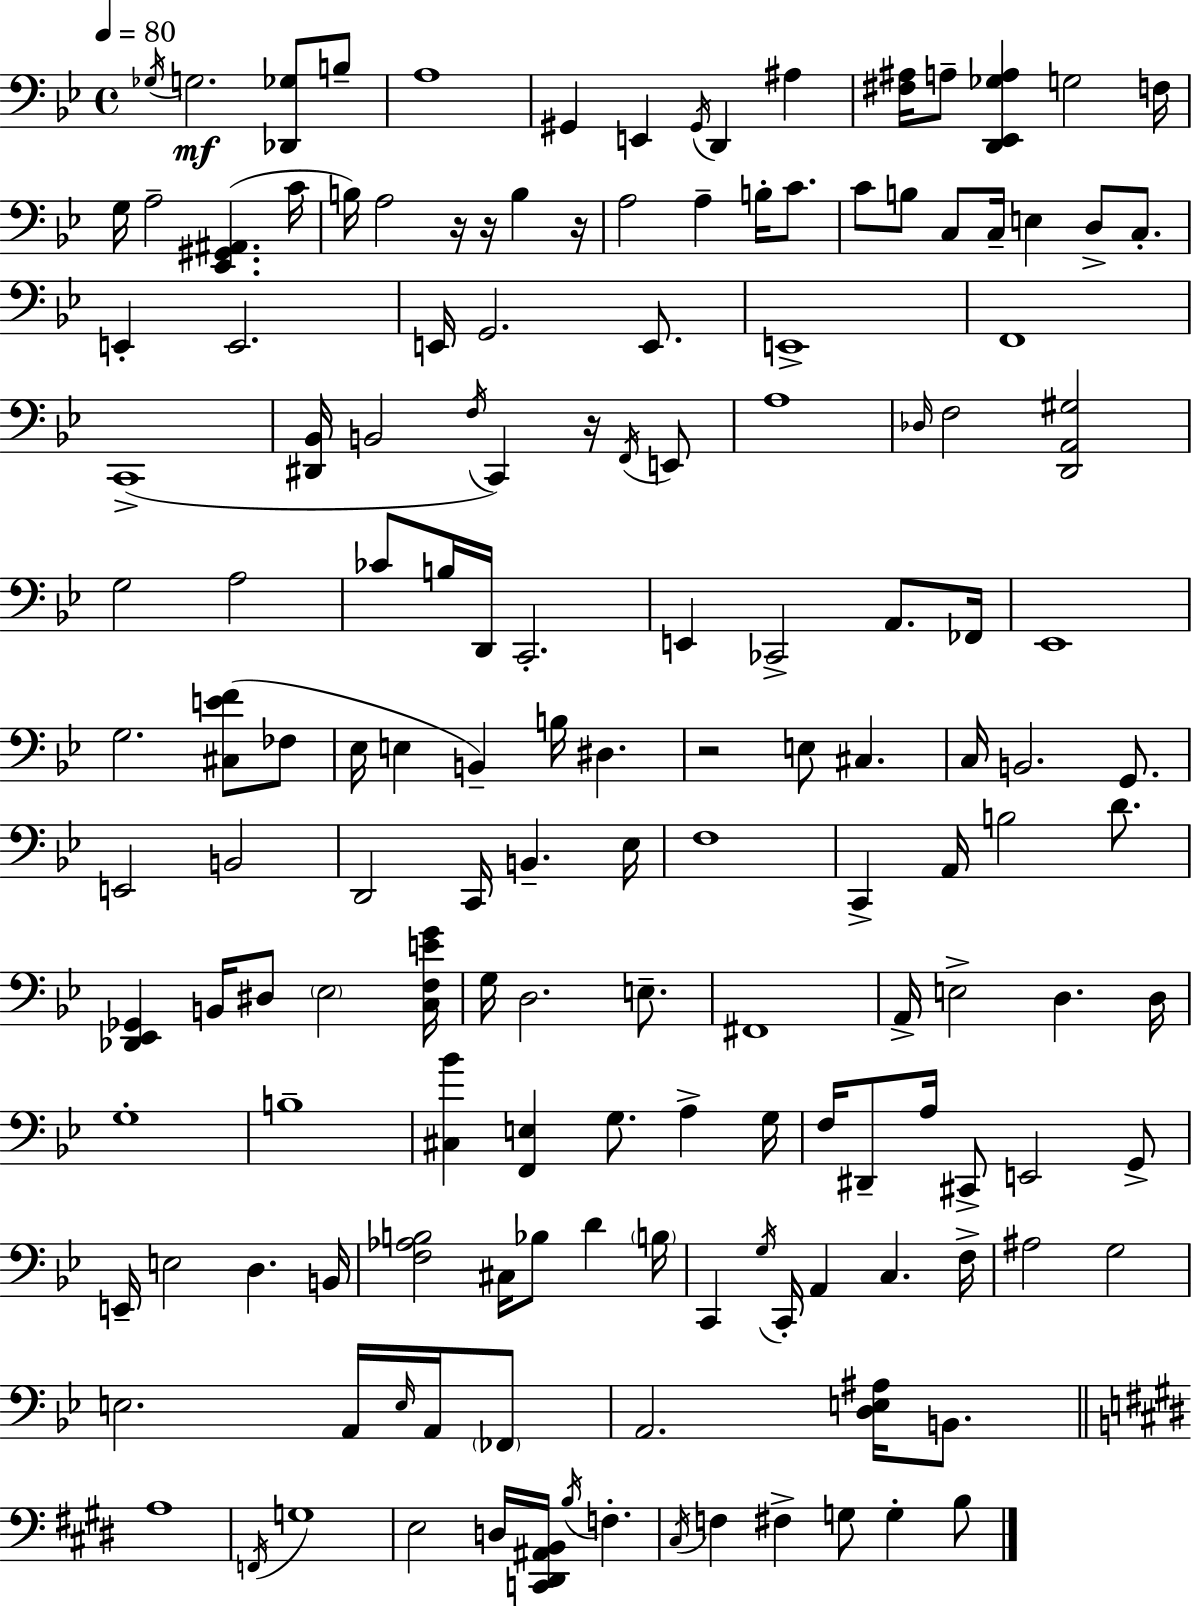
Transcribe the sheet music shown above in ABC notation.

X:1
T:
M:C
L:1/8
Q:1/4=80
K:Gm clef=bass
{/_G,/2} !mf!=G,6 [_D,,_G,] !tenuto!=B, | A,8 | ^G,,2 =E,,2 {/^G,,/2} D,,2 ^A,2 | [^F,^A,]/2 !tenuto!=A, [D,,E,,_G,=A,]2 =G,4 =F,/2 |
G,/2 !tenuto!A,4 ([E,,^G,,^A,,]3 C/2 | =B,/2) A,4 z/2 z/2 =B,2 z/2 | A,4 !tenuto!A,2 .=B,/2 C3/2 | C =B, C, !tenuto!C,/2 =E,2 !accent!D, .C,3/2 |
.=E,,2 =E,,6 | =E,,/2 G,,6 =E,,3/2 | !accent!=E,,8 | F,,8 |
(!accent!C,,8 | [^D,,B,,]/2 =B,,4 {/F,/2} C,,2) z/2 {/F,,/2} =E,, | A,8 | {_D,/2} F,4 [=D,,A,,^G,]4 |
G,4 A,4 | _C =B,/2 D,,/2 .=C,,6 | =E,,2 !accent!_C,,4 A,,3/2 _F,,/2 | E,,8 |
G,6 ([^C,=EF] _F, | E,/2 =E,2 !tenuto!=B,,2) =B,/2 ^D,3 | z4 =E, ^C,3 | C,/2 =B,,6 G,,3/2 |
=E,,4 =B,,4 | D,,4 C,,/2 !tenuto!=B,,3 E,/2 | F,8 | !accent!C,,2 A,,/2 =B,4 D3/2 |
[_D,,E,,_G,,]2 =B,,/2 ^D, E,4 [C,F,=E=G]/2 | G,/2 D,6 !tenuto!=E,3/2 | ^F,,8 | !accent!A,,/2 !accent!=E,4 D,3 D,/2 |
.G,8 | !tenuto!=B,8 | [^C,B]2 [F,,=E,]2 G,3/2 !accent!A,2 G,/2 | F,/2 !tenuto!^D,, A,/2 !accent!^C,, =E,,4 !accent!G,, |
!tenuto!=E,,/2 =E,4 D,3 =B,,/2 | [F,_A,=B,]4 ^C,/2 _B, D2 =B,/2 | C,,2 {/G,/2} .C,,/2 A,,2 C,3 !accent!F,/2 | ^A,4 G,4 |
=E,6 A,,/2 {=E,/2} A,,/2 _F,, | A,,6 [D,=E,^A,]/2 =B,,3/2 ||
K:E clef=bass
A,8 | {/=F,,/2} =G,8 | E,4 =D,/2 [=C,,^D,,^A,,B,,]/2 {/B,/2} .=F,3 | {/C,/2} =F,2 !accent!^F,2 =G, .=G,2 B, |]